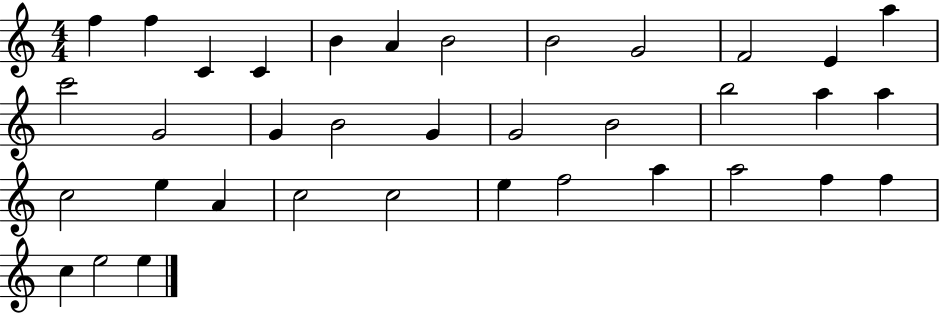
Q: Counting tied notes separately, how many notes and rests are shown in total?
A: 36